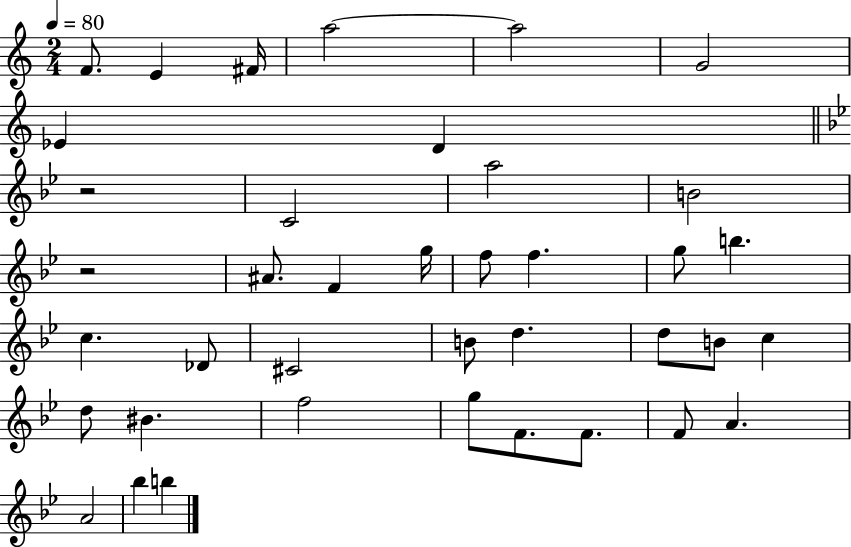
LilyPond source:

{
  \clef treble
  \numericTimeSignature
  \time 2/4
  \key c \major
  \tempo 4 = 80
  f'8. e'4 fis'16 | a''2~ | a''2 | g'2 | \break ees'4 d'4 | \bar "||" \break \key bes \major r2 | c'2 | a''2 | b'2 | \break r2 | ais'8. f'4 g''16 | f''8 f''4. | g''8 b''4. | \break c''4. des'8 | cis'2 | b'8 d''4. | d''8 b'8 c''4 | \break d''8 bis'4. | f''2 | g''8 f'8. f'8. | f'8 a'4. | \break a'2 | bes''4 b''4 | \bar "|."
}